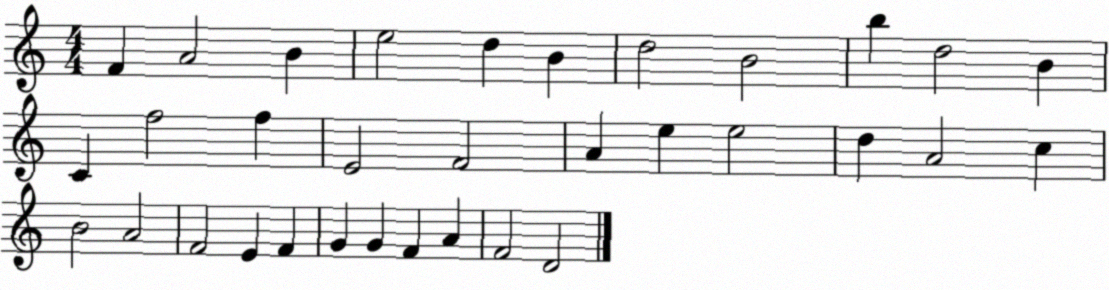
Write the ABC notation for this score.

X:1
T:
M:4/4
L:1/8
K:C
F2 A4 B2 | e4 d2 B2 | d4 B4 | b2 d4 B2 |
C2 f4 f2 | E4 F4 | A2 e2 e4 | d2 A4 c2 |
B4 A4 | F4 E2 F2 | G2 G2 F2 A2 | F4 D4 |]